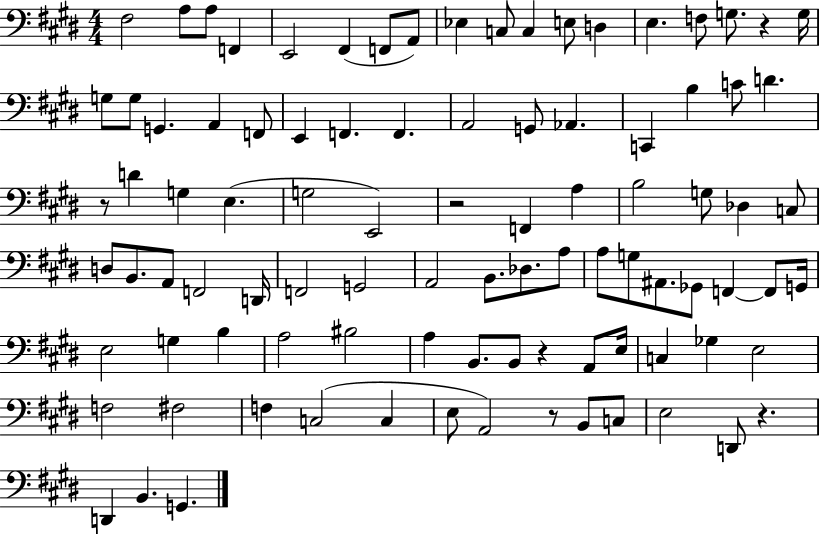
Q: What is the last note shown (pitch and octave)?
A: G2